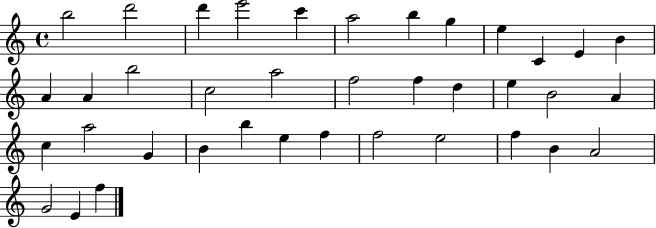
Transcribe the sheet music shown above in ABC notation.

X:1
T:
M:C
L:1/8
K:C
b4 d'4 | d'2 e'4 c'2 | a4 b2 g2 | e2 C2 E2 B2 |
A2 A2 b4 | c4 a4 | f4 f2 d2 | e2 B4 A2 |
c2 a4 G2 | B2 b2 e2 f2 | f4 e4 | f2 B2 A4 |
G4 E2 f2 |]